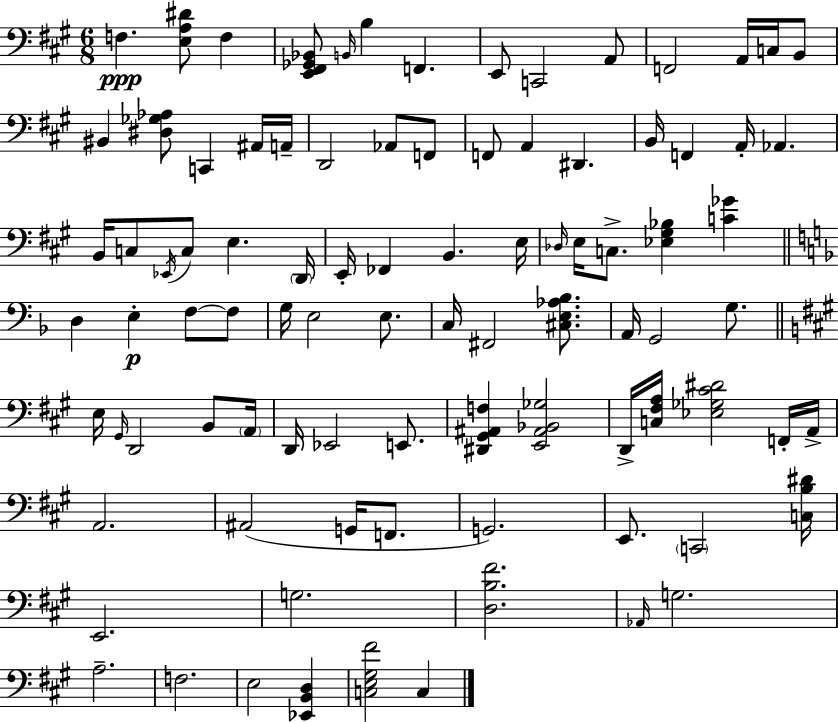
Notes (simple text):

F3/q. [E3,A3,D#4]/e F3/q [E2,F#2,Gb2,Bb2]/e {B2/s} B3/q F2/q. E2/e C2/h A2/e F2/h A2/s C3/s B2/e B#2/q [D#3,Gb3,Ab3]/e C2/q A#2/s A2/s D2/h Ab2/e F2/e F2/e A2/q D#2/q. B2/s F2/q A2/s Ab2/q. B2/s C3/e {Eb2/s} C3/e E3/q. D2/s E2/s Fb2/q B2/q. E3/s {Db3/s} E3/s C3/e. [Eb3,G#3,Bb3]/q [C4,Gb4]/q D3/q E3/q F3/e F3/e G3/s E3/h E3/e. C3/s F#2/h [C#3,E3,Ab3,Bb3]/e. A2/s G2/h G3/e. E3/s {G#2/s} D2/h B2/e A2/s D2/s Eb2/h E2/e. [D#2,G#2,A#2,F3]/q [E2,A#2,Bb2,Gb3]/h D2/s [C3,F#3,A3]/s [Eb3,Gb3,C#4,D#4]/h F2/s A2/s A2/h. A#2/h G2/s F2/e. G2/h. E2/e. C2/h [C3,B3,D#4]/s E2/h. G3/h. [D3,B3,F#4]/h. {Ab2/s} G3/h. A3/h. F3/h. E3/h [Eb2,B2,D3]/q [C3,E3,G#3,F#4]/h C3/q